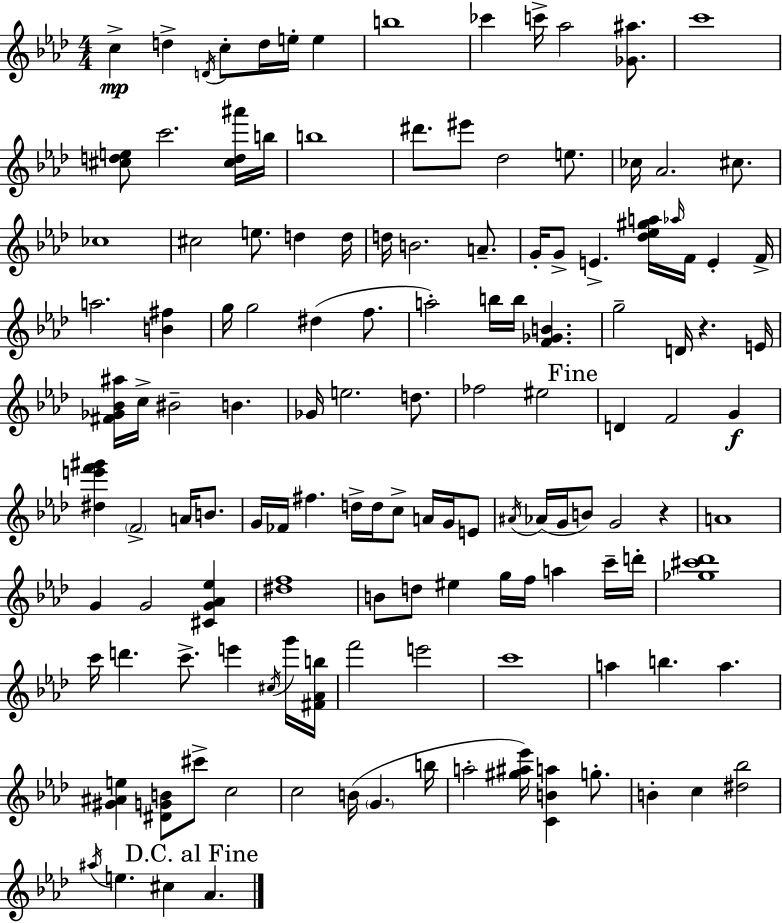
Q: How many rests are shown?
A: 2